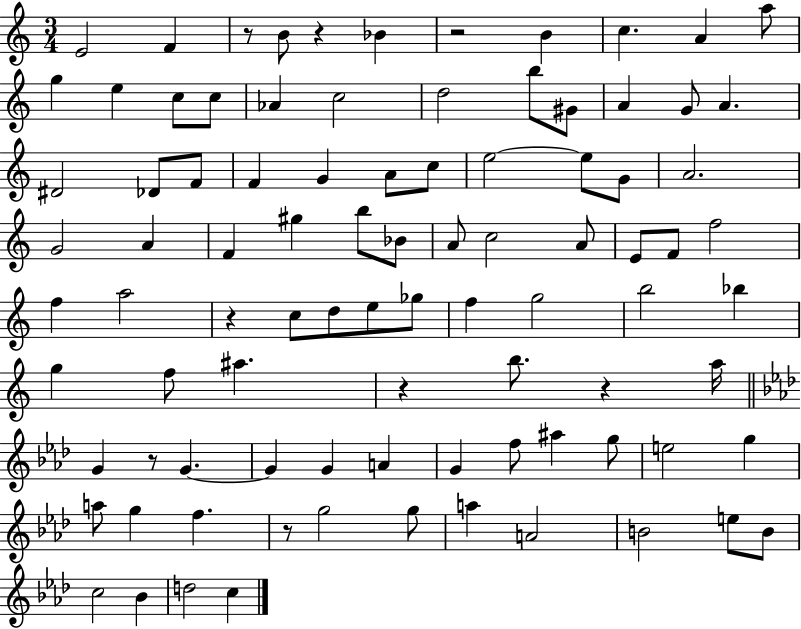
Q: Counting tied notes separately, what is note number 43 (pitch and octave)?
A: F5